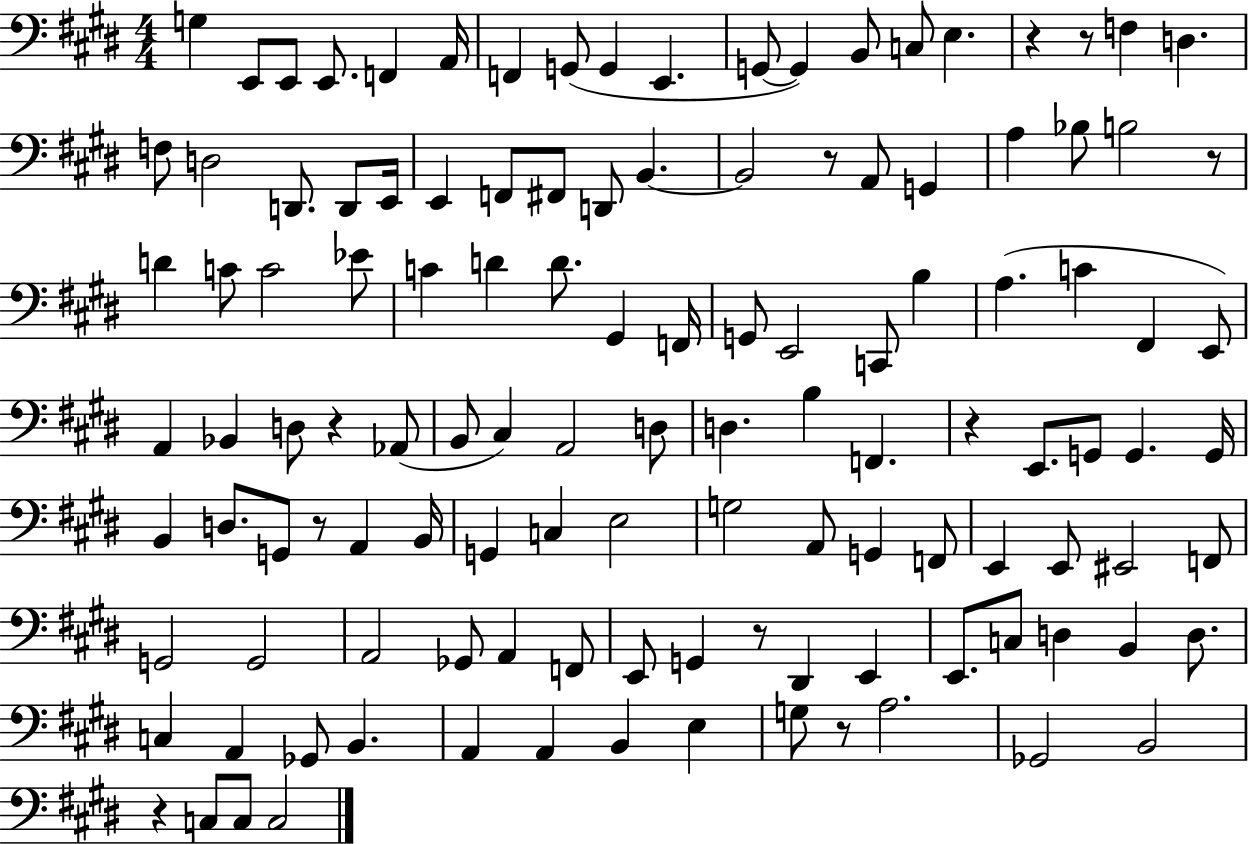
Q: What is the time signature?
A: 4/4